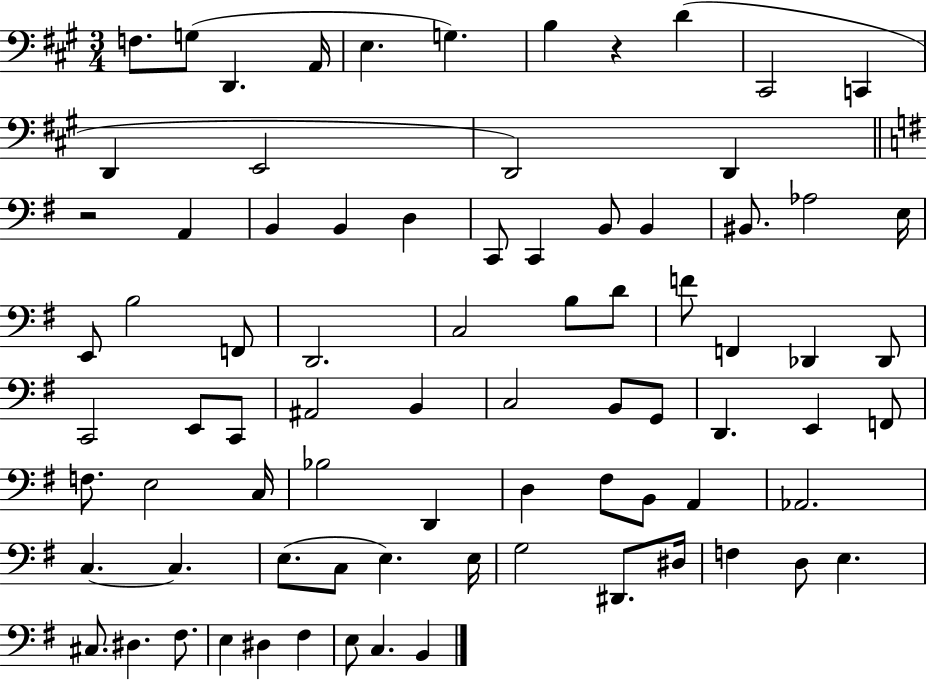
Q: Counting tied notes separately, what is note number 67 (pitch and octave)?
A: F3